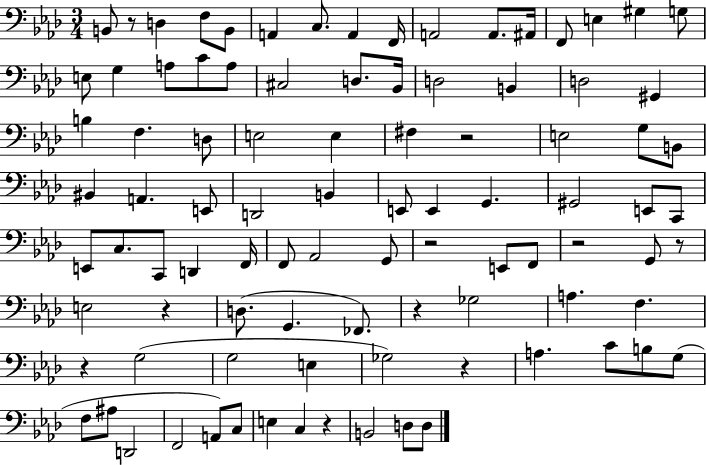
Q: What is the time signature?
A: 3/4